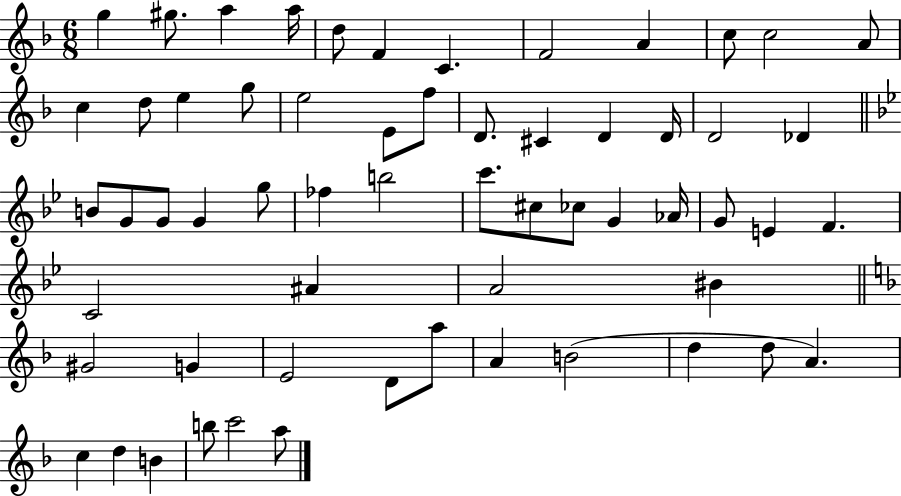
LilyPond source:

{
  \clef treble
  \numericTimeSignature
  \time 6/8
  \key f \major
  g''4 gis''8. a''4 a''16 | d''8 f'4 c'4. | f'2 a'4 | c''8 c''2 a'8 | \break c''4 d''8 e''4 g''8 | e''2 e'8 f''8 | d'8. cis'4 d'4 d'16 | d'2 des'4 | \break \bar "||" \break \key bes \major b'8 g'8 g'8 g'4 g''8 | fes''4 b''2 | c'''8. cis''8 ces''8 g'4 aes'16 | g'8 e'4 f'4. | \break c'2 ais'4 | a'2 bis'4 | \bar "||" \break \key d \minor gis'2 g'4 | e'2 d'8 a''8 | a'4 b'2( | d''4 d''8 a'4.) | \break c''4 d''4 b'4 | b''8 c'''2 a''8 | \bar "|."
}